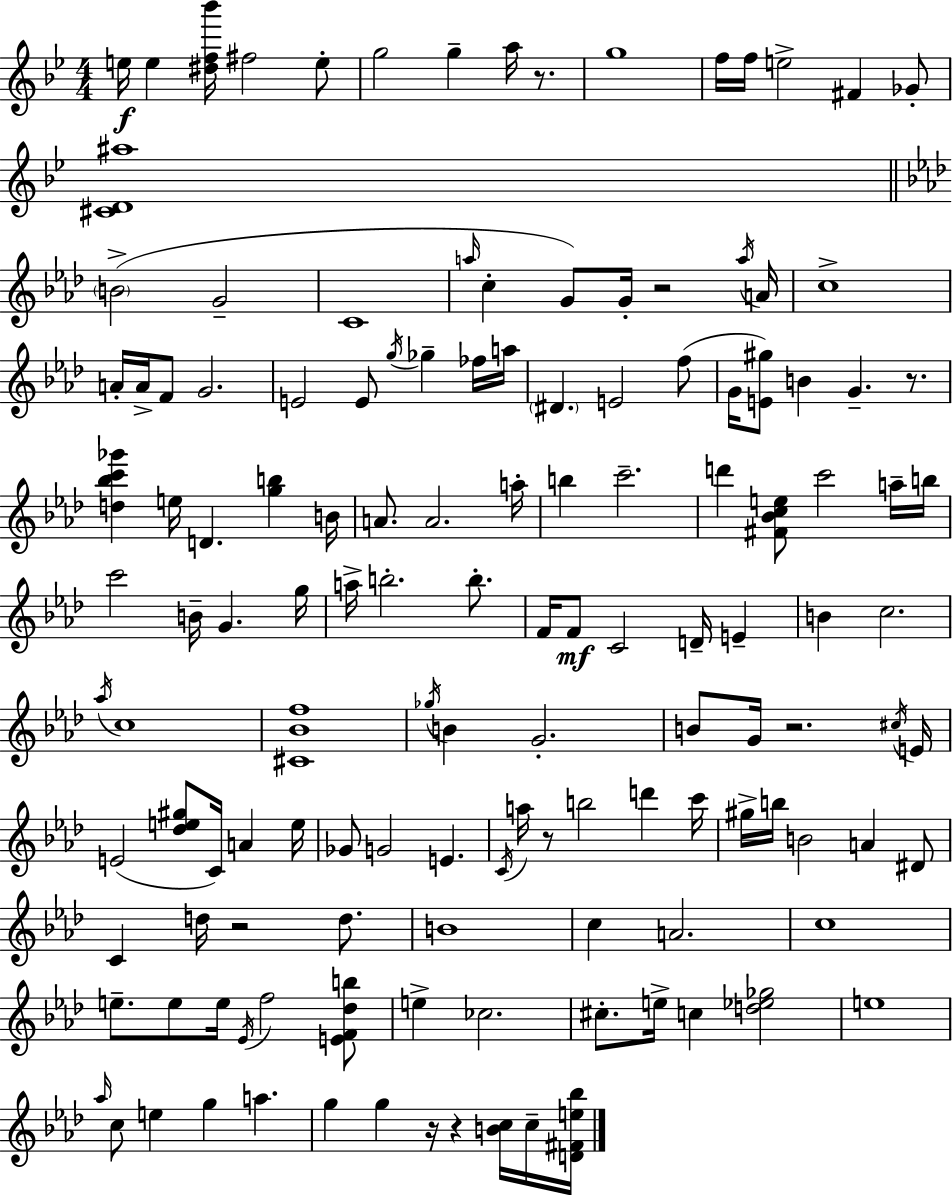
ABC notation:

X:1
T:
M:4/4
L:1/8
K:Gm
!f!=e/2 =e2 [^dfb']/2 ^f4 .=e | g4 !tenuto!g2 a/2 z3/2 | g8 | f/2 f/2 !accent!=e4 ^F2 ._G |
[^CD^a]8 ||
K:Ab
(!accent!=B4 !tenuto!G4 | C8 | {=a/2} .c2 G) .G/2 z4 {/=a/2} =A/2 | !accent!c8 |
.=A/2 !accent!=A/2 F G6 | =E4 =E {/g/2} !tenuto!_g2 _f/2 =a/2 | ^D3 =E4 (f | G/2 [=E^g]) =B2 !tenuto!=G3 z3/2 |
[=dbc'_g']2 =e/2 =D3 [=g=b]2 =B/2 | =A3/2 =A6 .=a/2 | =b2 !tenuto!c'6 | =d'2 [^FBc=e] c'4 !tenuto!=a/2 =b/2 |
c'4 !tenuto!=B/2 G3 g/2 | !accent!=a/2 .=b6 .=b3/2 | F/2 !mf!F C4 !tenuto!=D/2 !tenuto!=E2 | =B2 c6 |
{/a/2} c8 | [^CBf]8 | {/_g/2} =B2 .=G6 | =B G/2 z6 {/^c/2} =E/2 |
(=E4 [d=e^g] C/2) =A2 =e/2 | _G =G4 =E3 | {/C/2} =a/2 z =b4 =d'2 c'/2 | !accent!^g/2 =b/2 =B4 =A2 ^D |
C2 =d/2 z4 =d3/2 | =B8 | c2 =A6 | c8 |
!tenuto!=e3/2 =e =e/2 {/_E/2} f4 [=EFd=b] | !accent!=e2 _c6 | .^c3/2 !accent!=e/2 =c2 [=d_e_g]4 | =e8 |
{a/2} c =e2 g2 =a3 | g2 g2 z/2 z2 [=Bc]/2 !tenuto!c/2 [=D^F=e_b]/2 |]